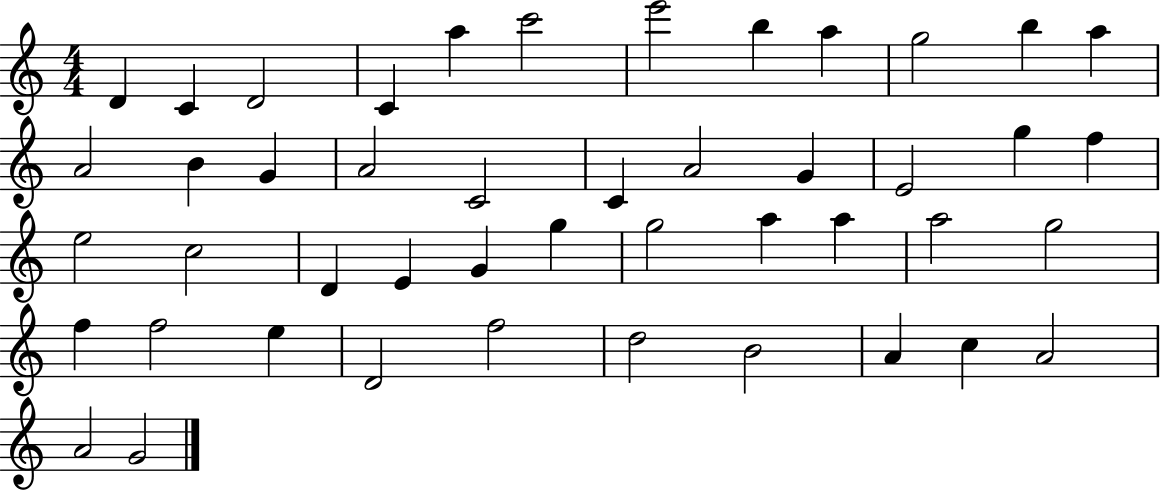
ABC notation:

X:1
T:
M:4/4
L:1/8
K:C
D2 C2 D4 | C2 a2 c'4 | e'4 b2 a2 | g4 b2 a2 |
A4 B2 G2 | A4 C4 | C2 A4 G2 | E4 g2 f2 |
e4 c4 | D2 E2 G2 g2 | g4 a2 a2 | a4 g4 |
f2 f4 e2 | D4 f4 | d4 B4 | A2 c2 A4 |
A4 G4 |]